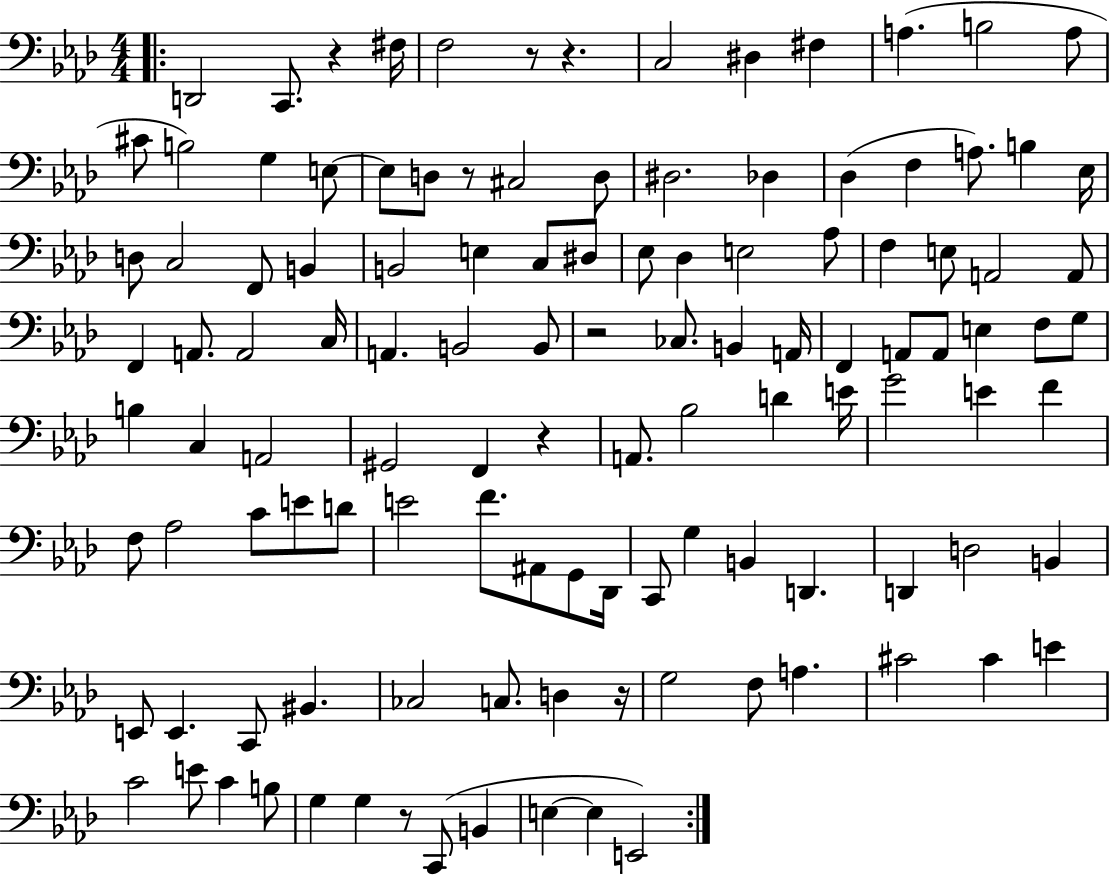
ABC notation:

X:1
T:
M:4/4
L:1/8
K:Ab clef=bass
|: =D,,4 C,,3/2 z2 ^F,/2 | F,4 z z3 | C,4 ^D,2 ^F,2 | (=A,3 =B,4 =A, |
^C =B,4) G,2 =E,- | =E, =D, z ^C,4 =D, | ^D,6 _D,2 | (D,2 F,2 =A,3/2) =B,2 E,/2 |
=D, C,4 F,, =B,,2 | =B,,4 =E,2 C, ^D, | E, D,2 =E,4 A, | F,2 =E, =A,,4 =A,, |
F,,2 =A,,3/2 =A,,4 C,/2 | =A,,3 =B,,4 =B,, | z4 _C,3/2 =B,,2 =A,,/2 | F,,2 =A,, =A,, =E,2 F, G, |
=B,2 C,2 =A,,4 | ^G,,4 F,,2 z2 | =A,,3/2 B,4 =D2 =E/2 | G4 =E2 F2 |
F, A,4 C =E =D | =E4 F3/2 ^A,, G,, D,,/2 | C,, G,2 =B,,2 =D,,3 | =D,,2 =D,4 =B,,2 |
=E,, =E,,3 C,, ^B,,3 | _C,4 =C,3/2 =D,2 z/2 | G,4 F, =A,3 | ^C4 ^C2 =E2 |
C4 =E C2 =B, | G,2 G,2 z (C,, =B,,2 | =E,2- =E,2 =E,,4) :|